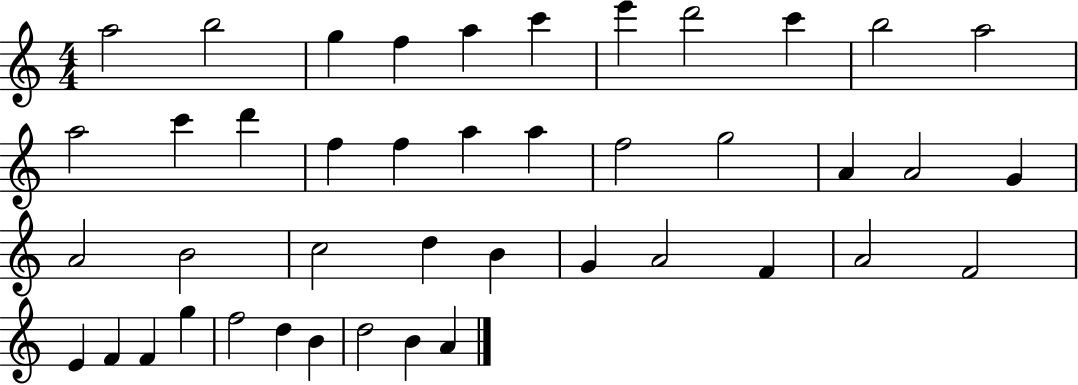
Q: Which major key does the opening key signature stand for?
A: C major